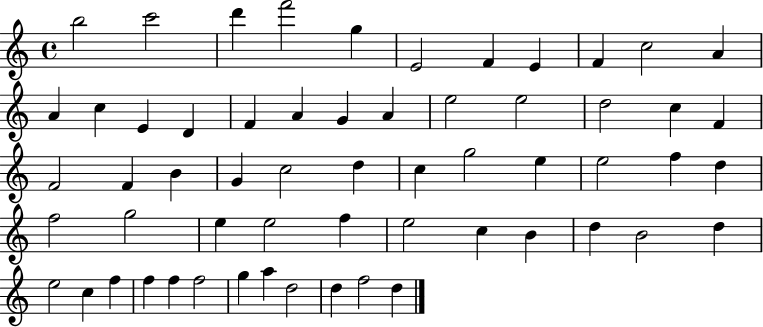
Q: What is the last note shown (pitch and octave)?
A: D5